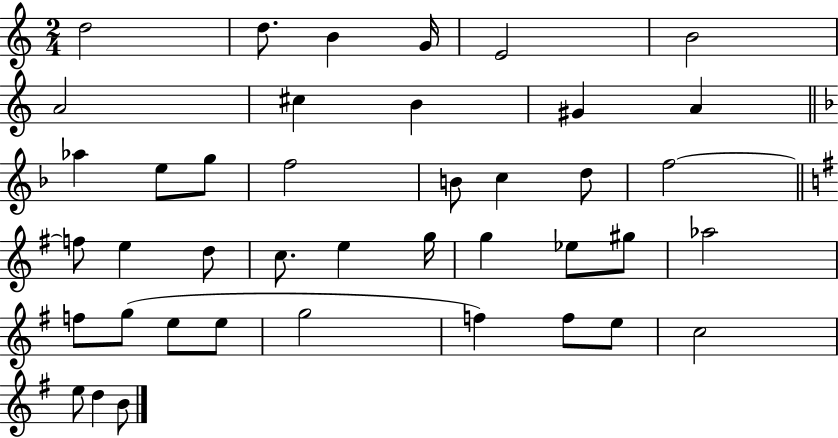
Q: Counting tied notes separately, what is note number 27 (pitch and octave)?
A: Eb5